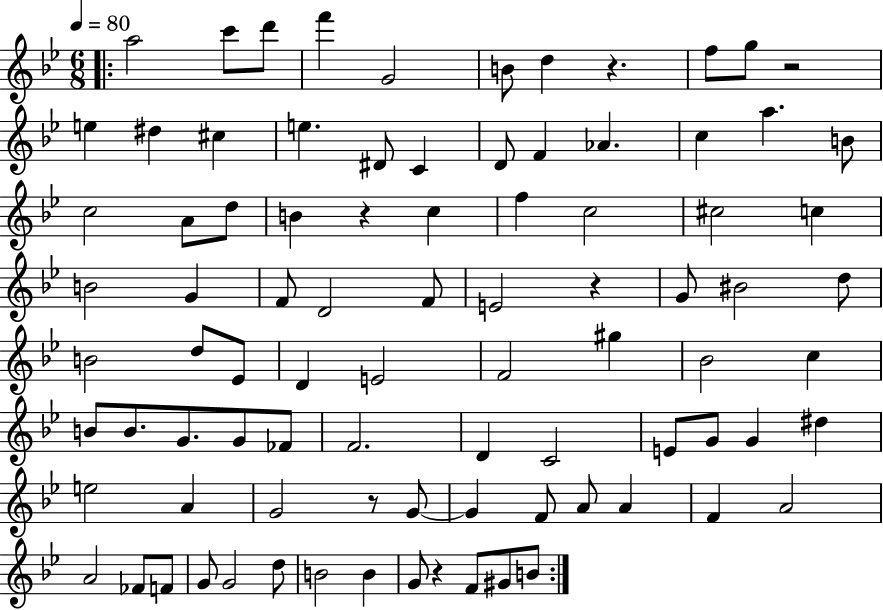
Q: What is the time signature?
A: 6/8